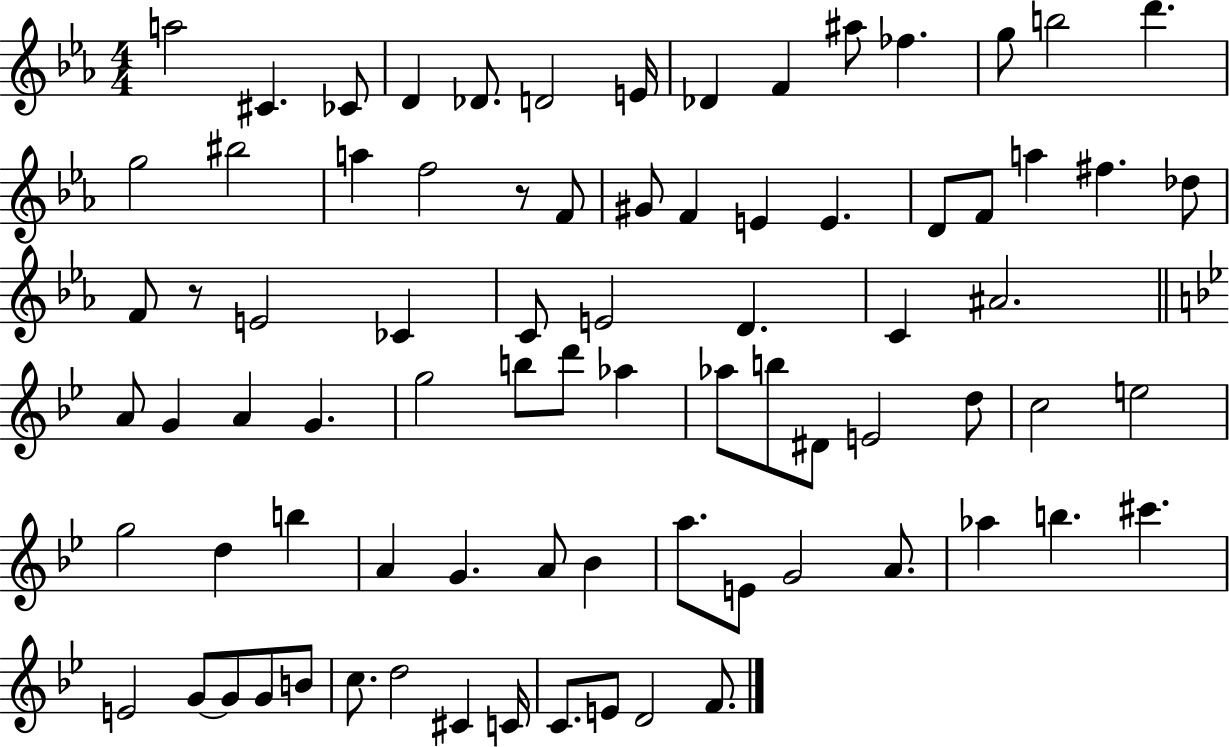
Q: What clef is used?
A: treble